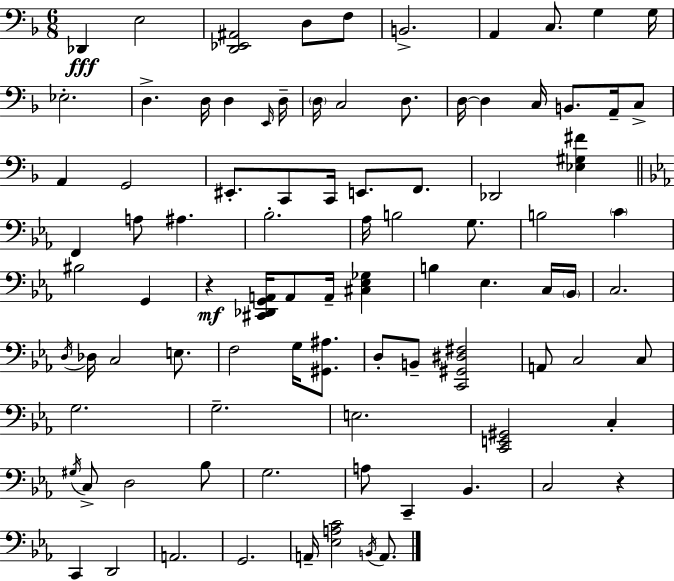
X:1
T:
M:6/8
L:1/8
K:Dm clef=bass
!fff!_D,,2 E,4 | [D,,_E,,^A,,]4 D, F, | !accent!=B,,6 | A,,2 C,3/2 G,2 G,/2 |
._E,6 | !accent!D,3 D,/2 D,2 {E,,/2} !tenuto!D,/2 | D,/2 C,4 D,3/2 | D,/2- D,2 C,/2 =B,,3/2 !tenuto!A,,/2 !accent!C, |
A,,2 G,,4 | .^E,,3/2 C,, C,,/2 =E,,3/2 F,,3/2 | _D,,4 [_E,^G,^F]2 ||
K:Eb clef=bass
F,,2 =A, ^A,3 | .B,6 | A,/2 =B,4 G,3/2 | =B,4 C2 |
^B,4 G,,2 | !mf!z2 [^C,,_D,,G,,=A,,]/2 =A,, !tenuto!=A,,/2 [^C,E,_G,]2 | =B,2 E,3 C,/2 _B,,/2 | C,6 |
{/D,/2} _D,/2 C,4 =E,3/2 | F,4 G,/2 [^G,,^A,]3/2 | .D, !tenuto!=B,, [C,,^G,,^D,^F,]4 | =A,, C,4 C, |
G,6 | !tenuto!G,6 | =E,6 | [C,,=E,,^G,,]4 .C,2 |
{/^G,/2} !accent!C, D,4 B, | G,6 | =A, !tenuto!C,,2 B,,3 | C,4 z2 |
C,,2 D,,4 | =A,,6 | G,,6 | !tenuto!=A,,/2 [E,=A,C]4 {/=B,,/2} =A,,3/2 |]